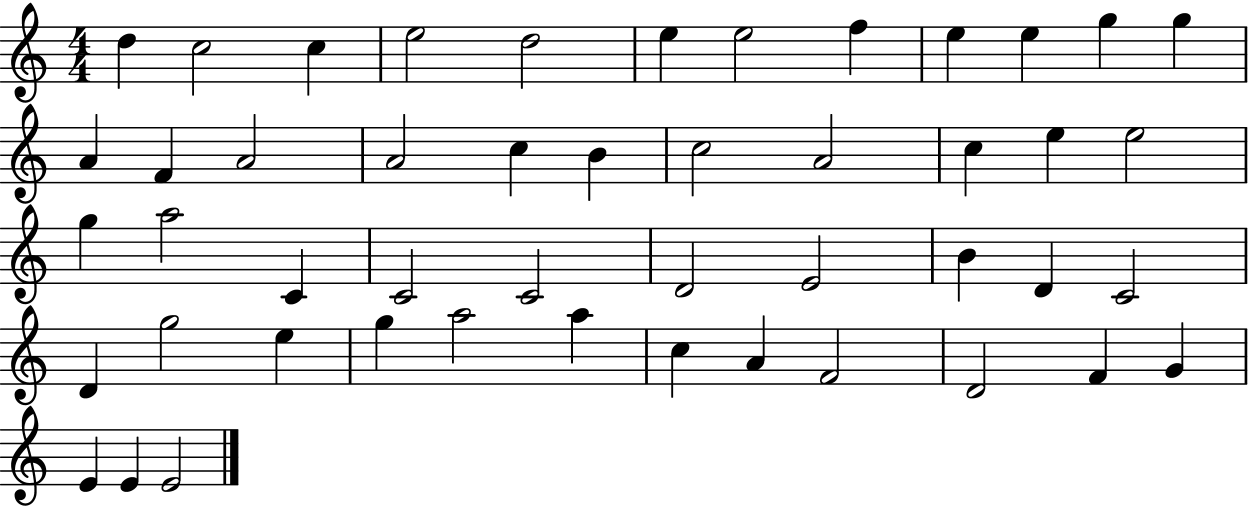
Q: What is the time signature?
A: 4/4